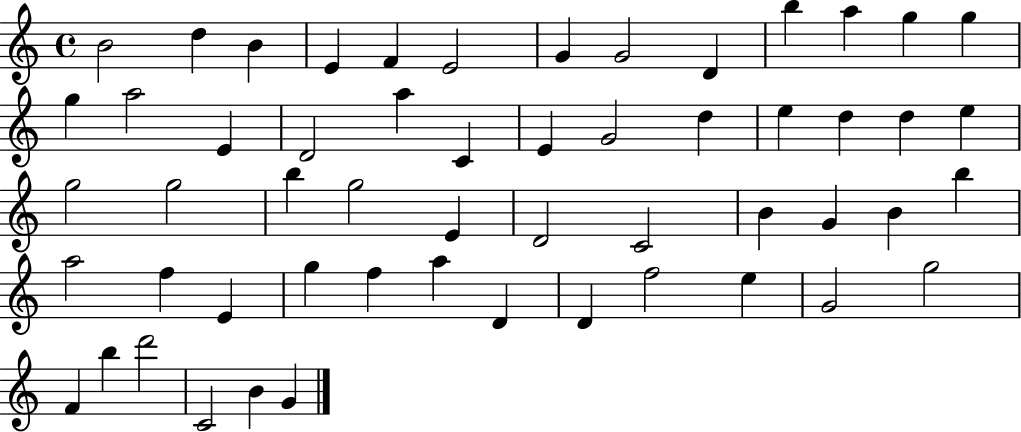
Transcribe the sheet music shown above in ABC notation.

X:1
T:
M:C
L:1/8
K:C
B4 d2 B2 | E2 F2 E4 | G2 G4 D2 | b2 a2 g2 g2 |
g2 a4 E2 | D4 a2 C2 | E2 G4 d2 | e2 d2 d2 e2 |
g4 g4 | b2 g4 E2 | D4 C4 | B2 G2 B2 b2 |
a4 f2 E2 | g2 f2 a2 D2 | D2 f4 e2 | G4 g4 |
F2 b2 d'4 | C4 B2 G2 |]